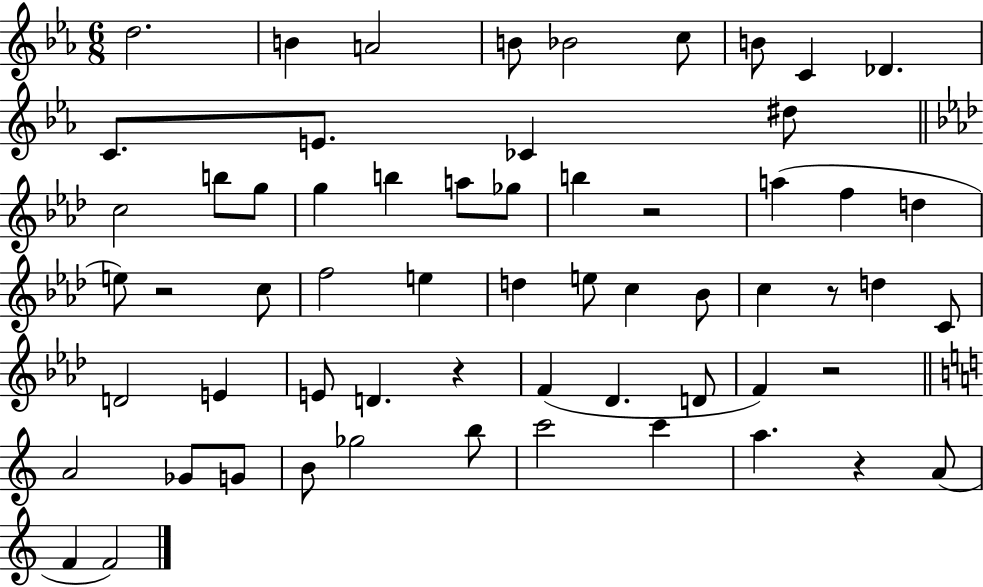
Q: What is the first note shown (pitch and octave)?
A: D5